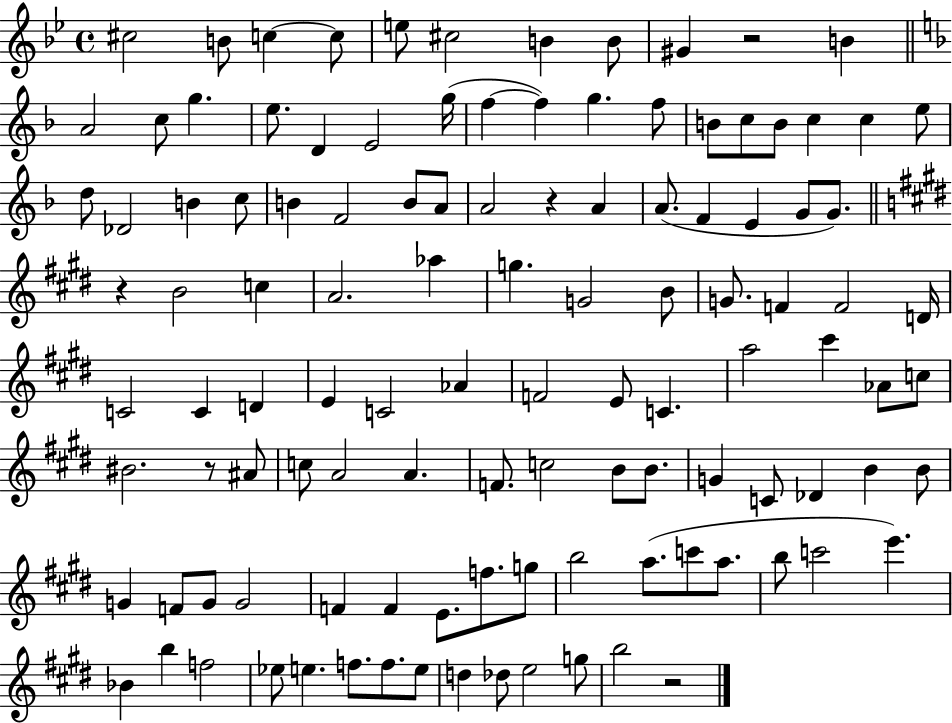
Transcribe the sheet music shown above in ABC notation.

X:1
T:
M:C
L:1/8
K:Bb
^c4 =B =c2- =c | =e ^c4 =B2 =B | ^G2 z4 =B2 ||
K:F
A4 c g3 | e3/2 D2 E4 (g/2 | f2- f2) g3 f | =B c =B c2 c2 e |
d _D4 =B2 c | =B2 F4 =B A | A4 z2 A2 | (A3/2 F2 E2 G G3/2) ||
K:E
z2 B4 =c2 | A6 _a2 | =g3 =G4 B | =G3/2 =F2 =F4 =D/2 |
=C4 =C2 =D2 | E2 =C4 _A2 | =F4 E =C3 | a4 c'2 _A =c |
^B6 z ^A | =c A4 A3 | =F3/2 =c4 B B3/2 | =G2 =C _D2 B2 B |
=G2 =F =G =G4 | =F2 =F2 E3/2 =f3/2 =g | b4 (a3/2 =c' a3/2 | b =c'4 e'3) |
_B2 =b2 =f4 | _e =e3 =f3/2 =f3/2 =e | =d2 _d e4 =g | b4 z4 |]